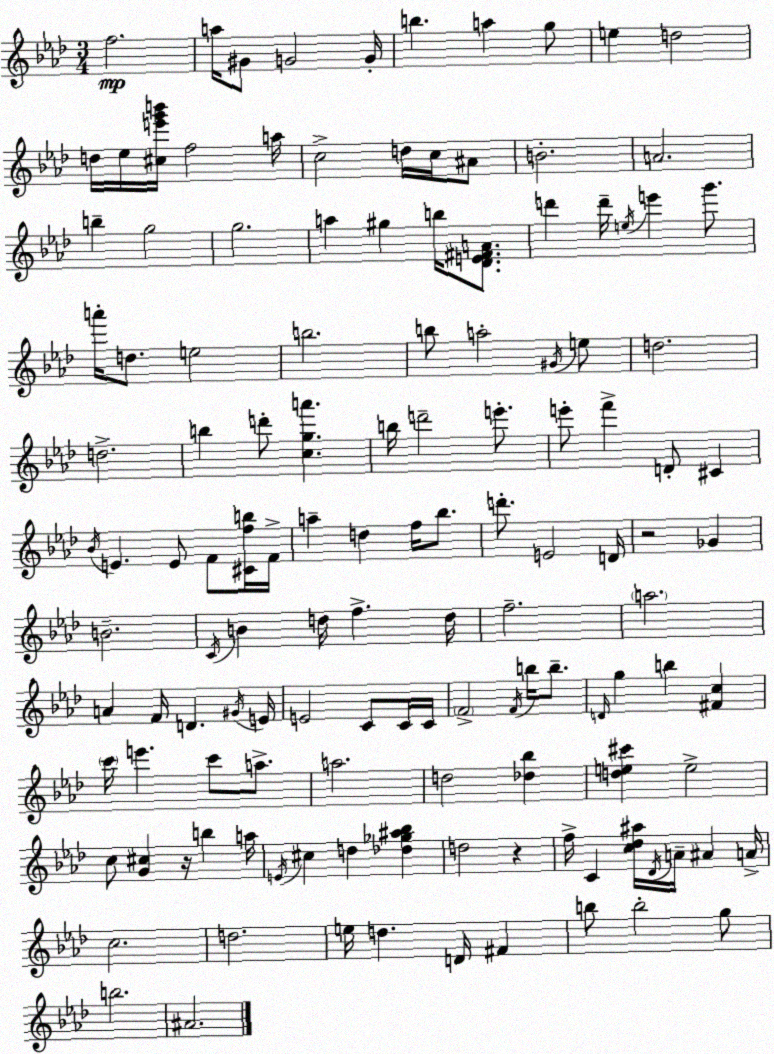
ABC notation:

X:1
T:
M:3/4
L:1/8
K:Ab
!mp!f6 | =a/2 ^G =G4 .=G/2 | =b3 =a2 g | =e2 =d4 |
=d/2 e/2 [^c=e'g'=b']/2 f4 =a/2 | !accent!c4 =d/2 c/2 ^A | .=B6 | =A6 |
!tenuto!=b2 g4 | g6 | =a2 ^g2 =b/2 [D=E^F=A]3/2 | =d'2 !tenuto!=d'/2 {/=e/2} =e'2 g'3/2 |
.=a'/2 =d3/2 =e4 | =b6 | =b .=a4 {/^G/2} =e | =d6 |
!accent!=d6 | =b2 .=d' [cg=a']3 | =b/2 !tenuto!=d'4 .=e'3/2 | .=e' !accent!f'2 .=D ^C2 |
{/B/2} =E3 =E F [^Cf=b]/2 !accent!F/2 | !tenuto!=a2 =d2 f/2 b3/2 | .=d'3/2 =E4 =D/2 | z4 _G2 |
!tenuto!=B6 | {/C/2} =B2 =d/2 !accent!f3 =d/2 | !tenuto!f6 | =a6 |
=A2 F/2 =D3 {/^G/2} =E/2 | =E4 C C/2 C/2 | !accent!F4 {/F/2} =b/2 !tenuto!=b3/2 | {=D/2} g2 =b2 [^Fc]2 |
c'/2 =e'3 c' !accent!=a3/2 | =a6 | =d4 [_db]2 | [=d=e^c']2 !accent!=e4 |
c [G^c]2 z/2 =b2 =a/2 | {/=E/2} ^c2 =d2 [_d_g^ab]2 | =d4 z2 | !accent!f/2 C2 [cd^a]/2 {/D/2} !tenuto!=A/2 ^A2 !accent!=A/2 |
c6 | =d6 | =e/2 =d3 =D/2 ^F2 | =b .=b4 g |
=b6 | ^A6 |]